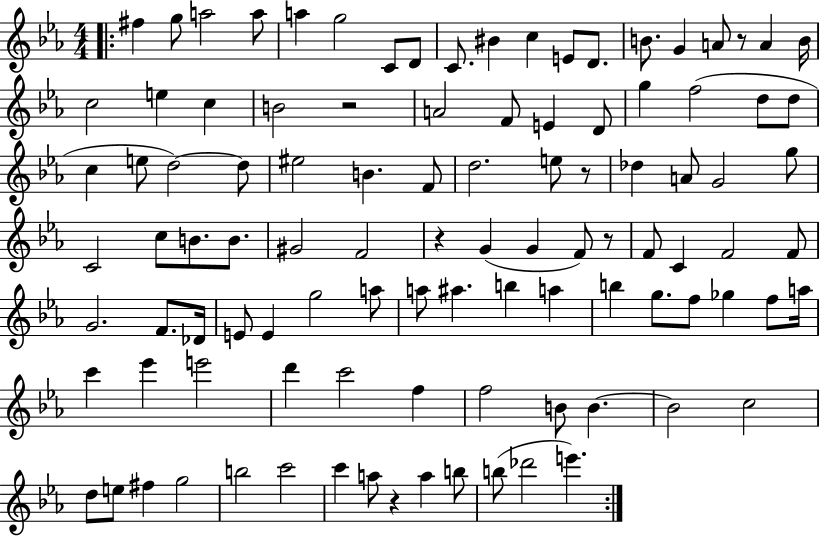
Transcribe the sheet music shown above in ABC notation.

X:1
T:
M:4/4
L:1/8
K:Eb
|: ^f2 g =a4 =a | =a2 g4 C D | C3/2 ^B2 c2 =E D3/2 | =B3/2 G2 =A z =A2 =B/2 |
c4 =e2 c2 | =B4 z4 | =A4 F =E2 D | g2 (f4 d d |
c2 =e d4-) d | ^e4 =B3 F | d6 =e z | _d2 =A G4 g |
C4 c =B3/2 =B3/2 | ^G4 F4 | z2 (G2 G2 F) z | F C2 F4 F |
G6 F3/2 _D/2 | =E =E2 g4 =a | =a ^a3 =b2 =a2 | =b2 g3/2 f _g2 f =a/2 |
c'2 e'2 =e'4 | d'2 c'4 f2 | f4 =B =B3- | =B4 c4 |
d =e ^f2 g4 | =b4 c'4 | c'2 =a z2 =a2 =b | (=b _d'4 =e'3) :|